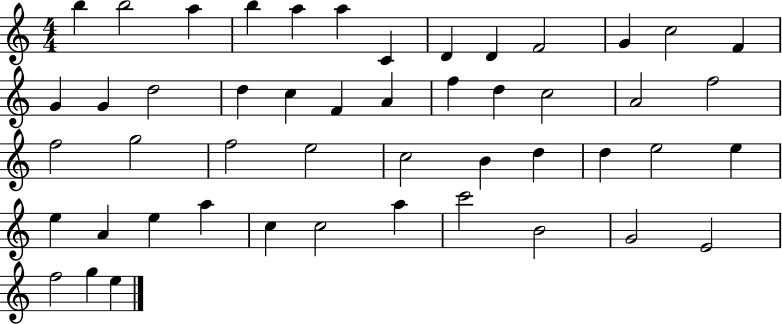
B5/q B5/h A5/q B5/q A5/q A5/q C4/q D4/q D4/q F4/h G4/q C5/h F4/q G4/q G4/q D5/h D5/q C5/q F4/q A4/q F5/q D5/q C5/h A4/h F5/h F5/h G5/h F5/h E5/h C5/h B4/q D5/q D5/q E5/h E5/q E5/q A4/q E5/q A5/q C5/q C5/h A5/q C6/h B4/h G4/h E4/h F5/h G5/q E5/q